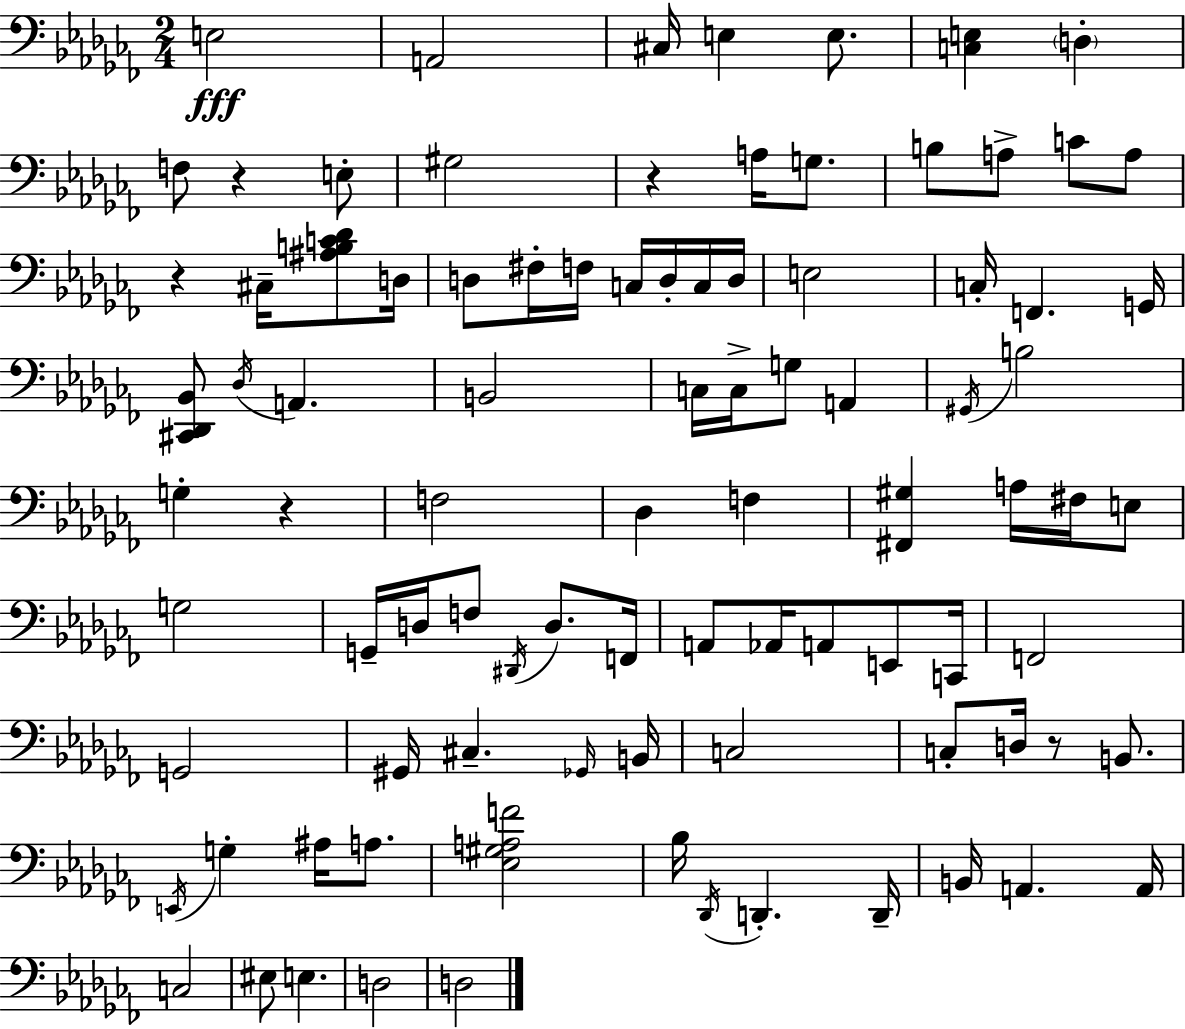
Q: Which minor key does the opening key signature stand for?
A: Ab minor